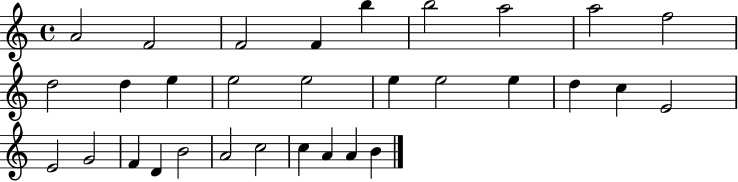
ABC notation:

X:1
T:
M:C
L:1/8
K:C
A4 F4 | F4 F2 b2 | b4 a4 | a4 f4 |
d4 d2 e2 | e4 e4 | e2 e4 e2 | d2 c2 E4 |
E4 G4 | F2 D2 B4 | A4 c4 | c2 A2 A2 B2 |]